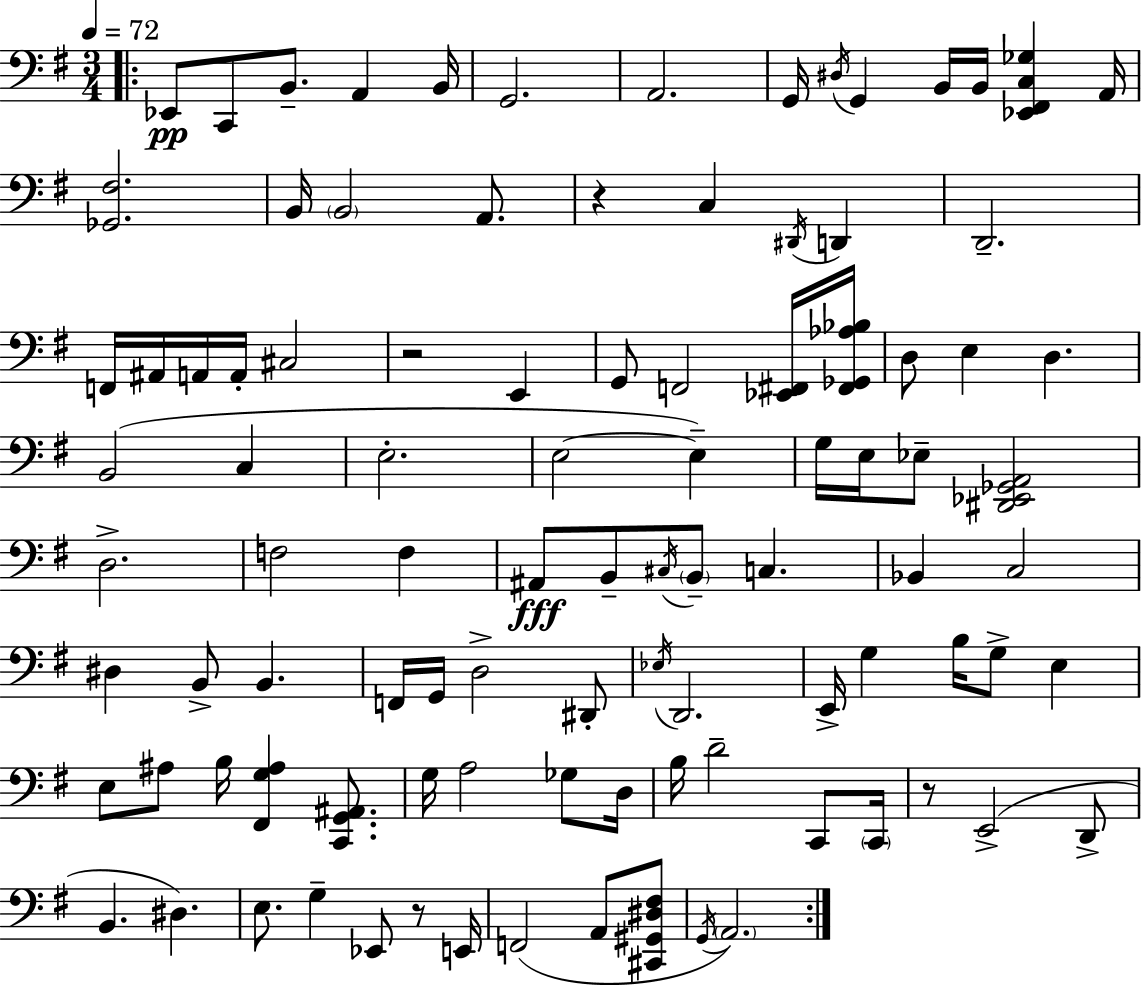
{
  \clef bass
  \numericTimeSignature
  \time 3/4
  \key e \minor
  \tempo 4 = 72
  \repeat volta 2 { \bar ".|:" ees,8\pp c,8 b,8.-- a,4 b,16 | g,2. | a,2. | g,16 \acciaccatura { dis16 } g,4 b,16 b,16 <ees, fis, c ges>4 a,16 | \break <ges, fis>2. | b,16 \parenthesize b,2 a,8. | r4 c4 \acciaccatura { dis,16 } d,4 | d,2.-- | \break f,16 ais,16 a,16 a,16-. cis2 | r2 e,4 | g,8 f,2 <ees, fis,>16 <fis, ges, aes bes>16 | d8 e4 d4. | \break b,2( c4 | e2.-. | e2~ e4--) | g16 e16 ees8-- <dis, ees, ges, a,>2 | \break d2.-> | f2 f4 | ais,8\fff b,8-- \acciaccatura { cis16 } \parenthesize b,8-- c4. | bes,4 c2 | \break dis4 b,8-> b,4. | f,16 g,16 d2-> dis,8-. | \acciaccatura { ees16 } d,2. | e,16-> g4 b16 g8-> e4 | \break e8 ais8 b16 <fis, g ais>4 <c, g, ais,>8. | g16 a2 ges8 d16 | b16 d'2-- c,8 \parenthesize c,16 | r8 e,2->( d,8-> | \break b,4. dis4.) | e8. g4-- ees,8 r8 e,16 | f,2( a,8 <cis, gis, dis fis>8 | \acciaccatura { g,16 } \parenthesize a,2.) | \break }
}